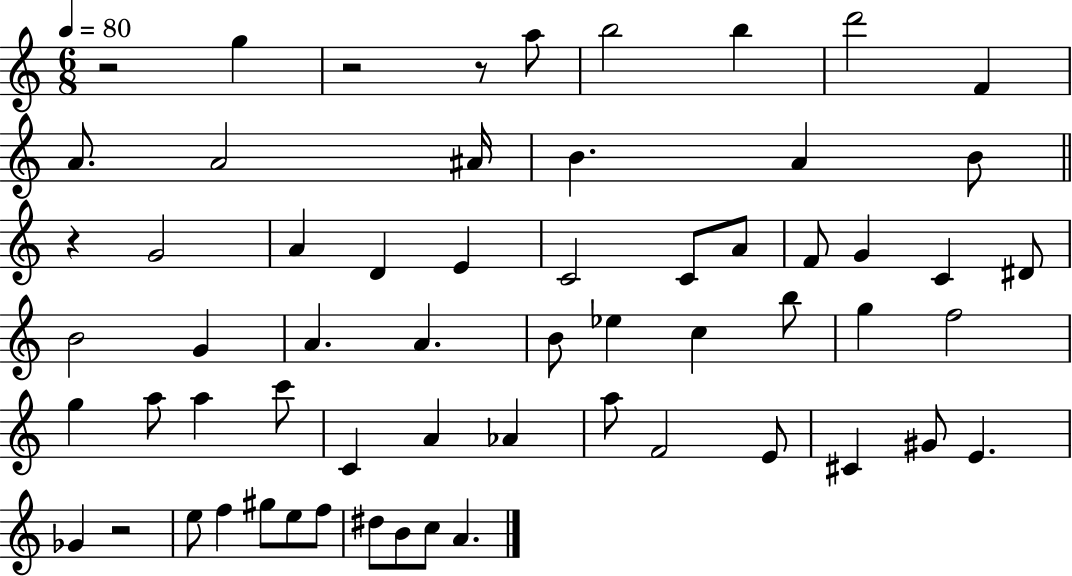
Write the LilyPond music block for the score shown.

{
  \clef treble
  \numericTimeSignature
  \time 6/8
  \key c \major
  \tempo 4 = 80
  r2 g''4 | r2 r8 a''8 | b''2 b''4 | d'''2 f'4 | \break a'8. a'2 ais'16 | b'4. a'4 b'8 | \bar "||" \break \key c \major r4 g'2 | a'4 d'4 e'4 | c'2 c'8 a'8 | f'8 g'4 c'4 dis'8 | \break b'2 g'4 | a'4. a'4. | b'8 ees''4 c''4 b''8 | g''4 f''2 | \break g''4 a''8 a''4 c'''8 | c'4 a'4 aes'4 | a''8 f'2 e'8 | cis'4 gis'8 e'4. | \break ges'4 r2 | e''8 f''4 gis''8 e''8 f''8 | dis''8 b'8 c''8 a'4. | \bar "|."
}